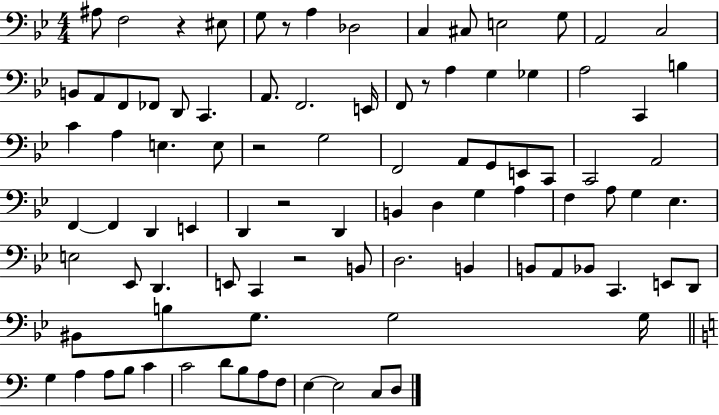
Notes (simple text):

A#3/e F3/h R/q E#3/e G3/e R/e A3/q Db3/h C3/q C#3/e E3/h G3/e A2/h C3/h B2/e A2/e F2/e Fb2/e D2/e C2/q. A2/e. F2/h. E2/s F2/e R/e A3/q G3/q Gb3/q A3/h C2/q B3/q C4/q A3/q E3/q. E3/e R/h G3/h F2/h A2/e G2/e E2/e C2/e C2/h A2/h F2/q F2/q D2/q E2/q D2/q R/h D2/q B2/q D3/q G3/q A3/q F3/q A3/e G3/q Eb3/q. E3/h Eb2/e D2/q. E2/e C2/q R/h B2/e D3/h. B2/q B2/e A2/e Bb2/e C2/q. E2/e D2/e B#2/e B3/e G3/e. G3/h G3/s G3/q A3/q A3/e B3/e C4/q C4/h D4/e B3/e A3/e F3/e E3/q E3/h C3/e D3/e